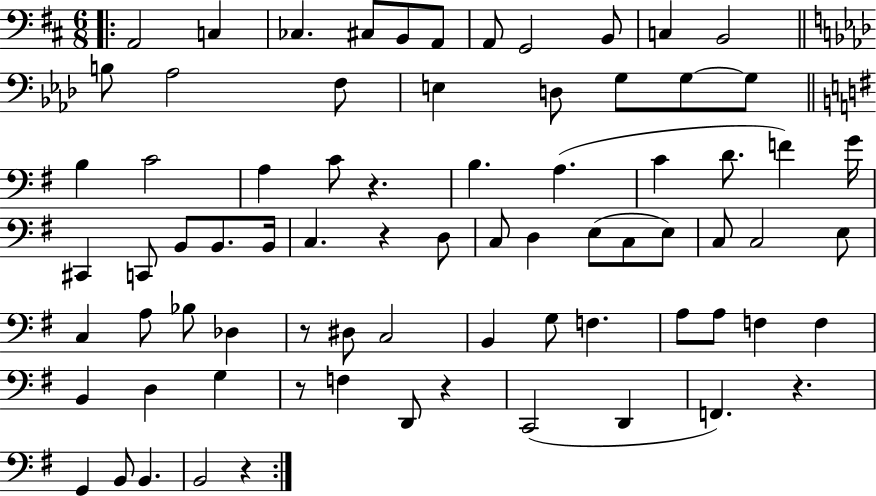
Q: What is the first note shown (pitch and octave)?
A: A2